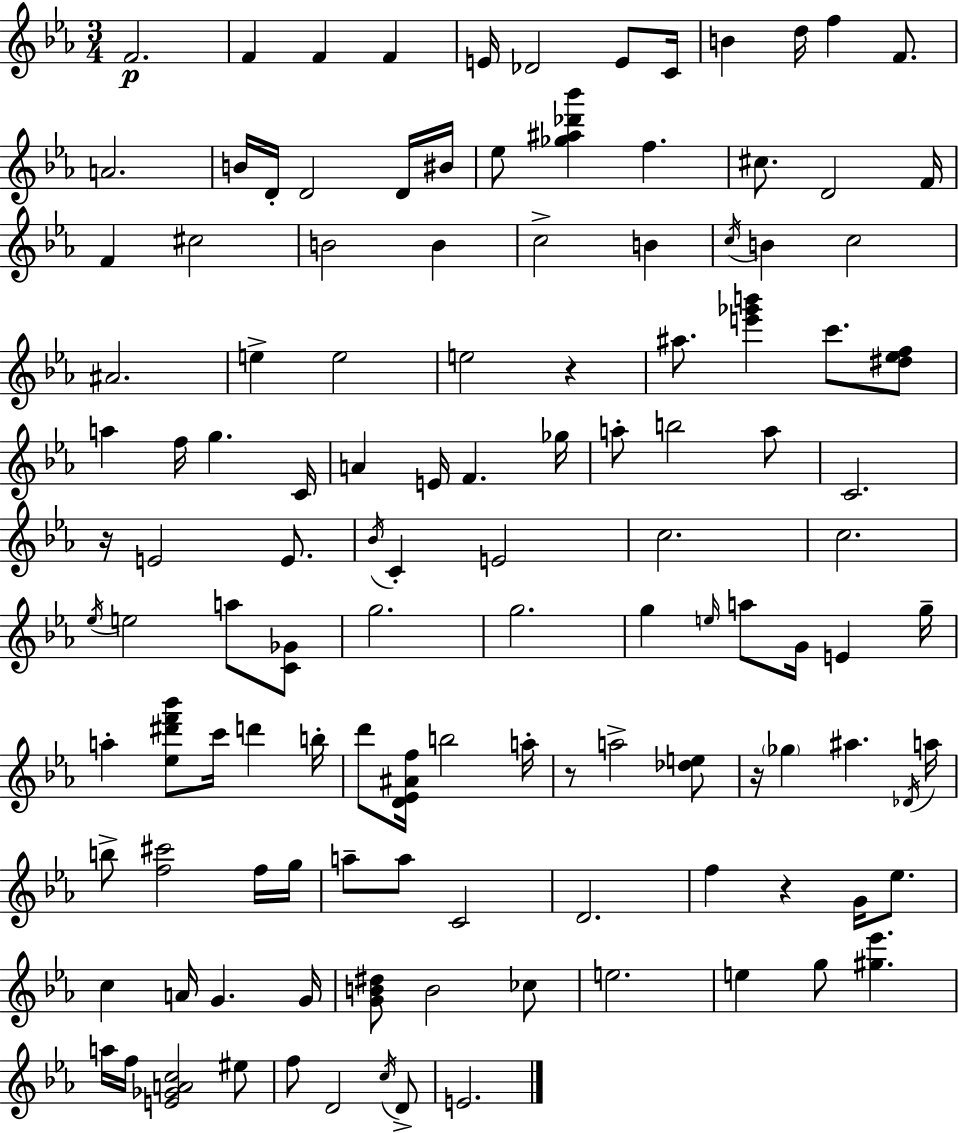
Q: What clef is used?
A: treble